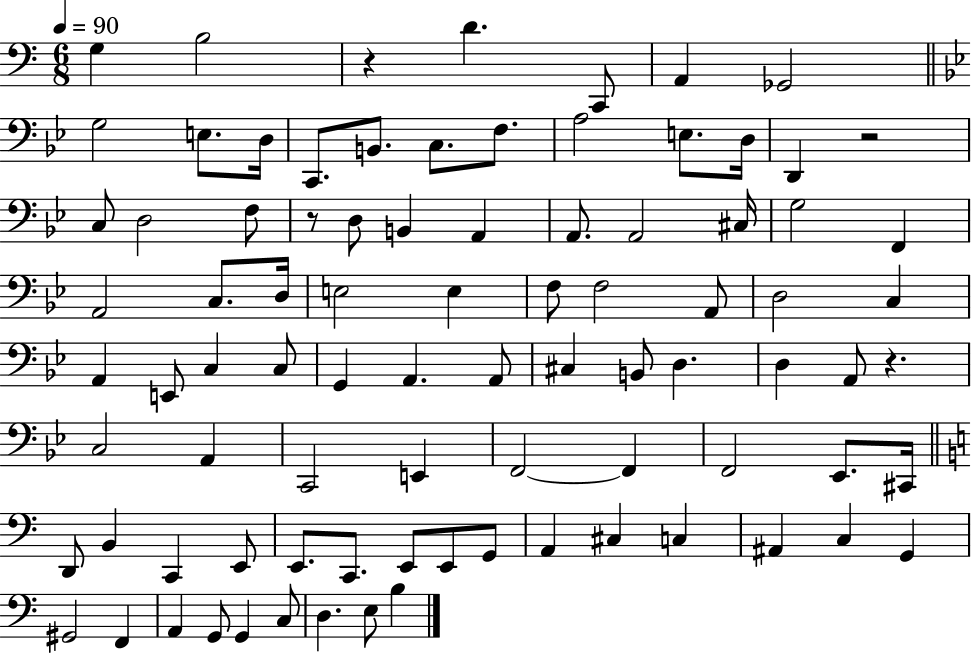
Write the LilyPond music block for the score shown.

{
  \clef bass
  \numericTimeSignature
  \time 6/8
  \key c \major
  \tempo 4 = 90
  g4 b2 | r4 d'4. c,8 | a,4 ges,2 | \bar "||" \break \key bes \major g2 e8. d16 | c,8. b,8. c8. f8. | a2 e8. d16 | d,4 r2 | \break c8 d2 f8 | r8 d8 b,4 a,4 | a,8. a,2 cis16 | g2 f,4 | \break a,2 c8. d16 | e2 e4 | f8 f2 a,8 | d2 c4 | \break a,4 e,8 c4 c8 | g,4 a,4. a,8 | cis4 b,8 d4. | d4 a,8 r4. | \break c2 a,4 | c,2 e,4 | f,2~ f,4 | f,2 ees,8. cis,16 | \break \bar "||" \break \key c \major d,8 b,4 c,4 e,8 | e,8. c,8. e,8 e,8 g,8 | a,4 cis4 c4 | ais,4 c4 g,4 | \break gis,2 f,4 | a,4 g,8 g,4 c8 | d4. e8 b4 | \bar "|."
}